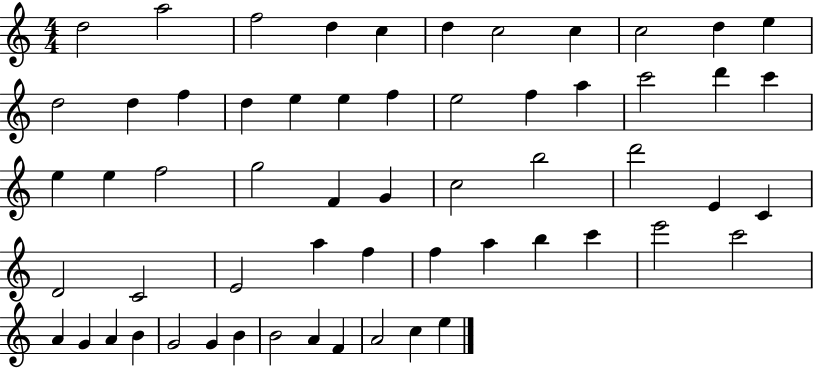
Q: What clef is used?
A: treble